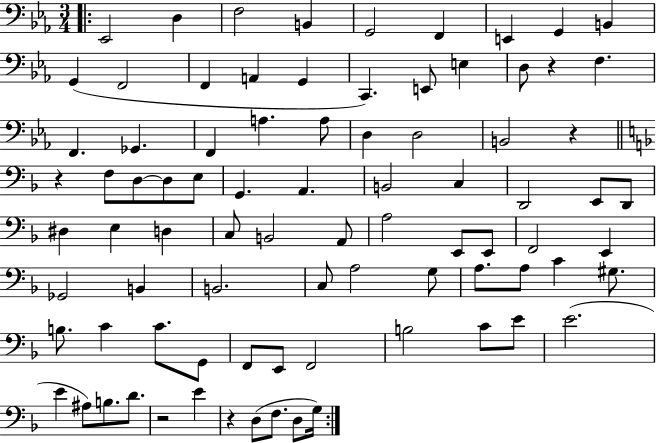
X:1
T:
M:3/4
L:1/8
K:Eb clef=bass
|: E,,4 D,2 | F,4 =B,,2 | G,,4 F,,2 | =E,,2 G,,2 =B,,2 |
(G,,2 F,,4 | F,,2 =A,,2 G,,2 | C,,3) =E,, =E,2 | D, z2 F,3 |
F,,3 _G,,3 | F,,2 =A,3 =A, | D,2 D,4 | =B,,4 z2 ||
K:F clef=bass
z2 F, D,- D, E, | G,,3 A,,3 | =B,,4 C,2 | D,,4 E,, D,, |
^D,2 E,2 =D,2 | C, =B,,4 A,, | A,4 E,, E,, | F,,4 E,,2 |
_G,,4 =B,,2 | =B,,6 | C, A,4 G, | A,3/2 A, C2 ^G,3/2 |
=B,3/2 C2 C3/2 G,, | F,, E,, F,,4 | =B,4 C E | (E6 |
E2 ^A,) =B,3/2 D3/2 | z4 E2 | z2 (D, F,3/2 D, G,/2) :|